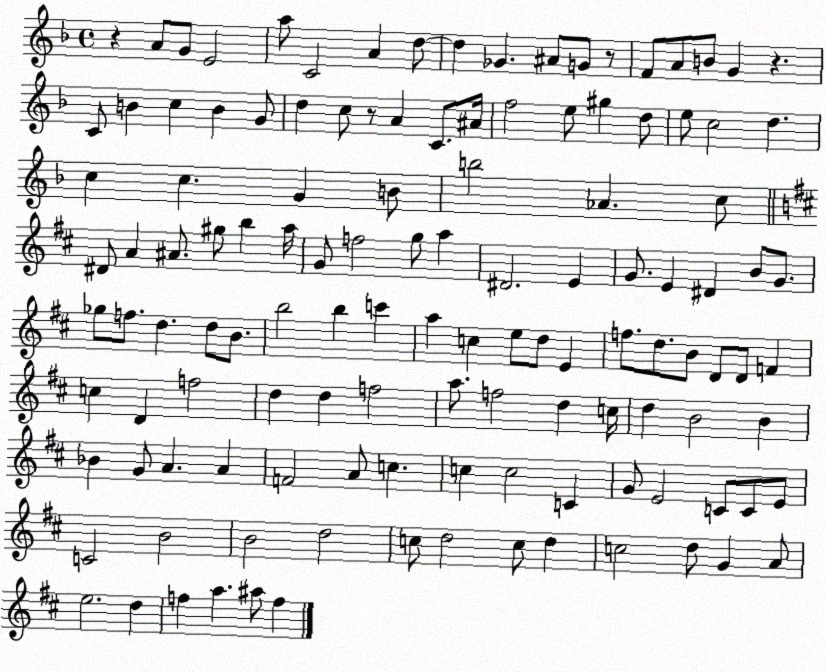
X:1
T:
M:C
L:1/8
K:F
z2 A G E4 | a C4 A2 d- | d2 _G3 ^A =G z | F A =B G2 z3 |
C =B2 c2 =B2 G | d2 c z A2 C3/2 ^A/2 | f4 e ^g2 d | e c4 d3 |
c2 c3 G2 =B | =b4 _A3 c ||
K:Bm
^D A2 ^A3/2 ^g b2 =a/2 | G =f4 g a2 | ^D6 E2 | G3/2 E2 ^D2 B G3/2 |
_g =f3/2 d3 d B3/2 | b4 b2 =c'2 | a2 =c2 e d E2 | =f3/2 d3/2 B D D =F2 |
=c2 D2 =f4 | d2 d2 =f4 | a3/2 =f4 d2 =c/2 | d2 B4 B2 |
_B2 G A3 A2 | =F4 A =c3 | =c2 =c4 =C2 | G E4 =C =C E |
=C4 B4 | B4 d4 | =c d4 =c d2 | =c4 d G2 A |
e6 d2 | =f2 a3 ^a =f2 |]